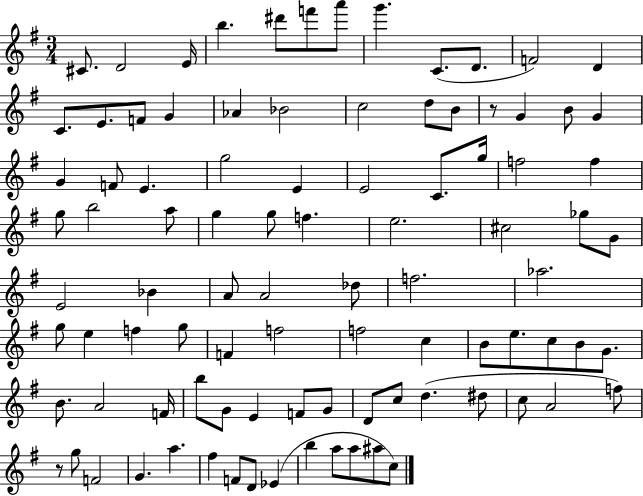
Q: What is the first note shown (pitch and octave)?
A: C#4